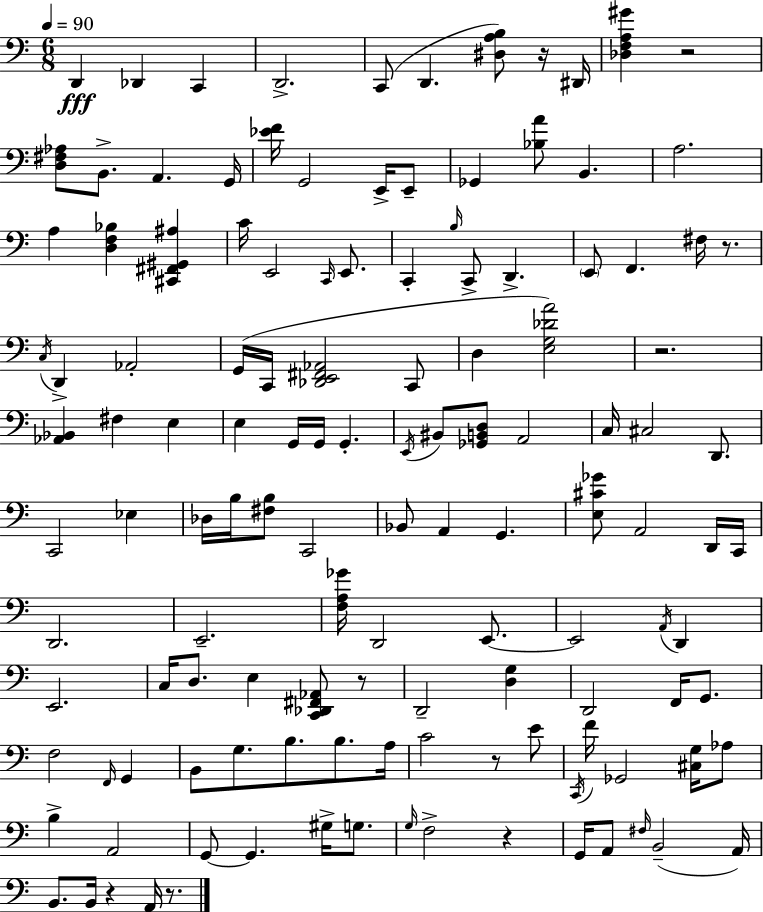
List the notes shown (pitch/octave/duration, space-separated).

D2/q Db2/q C2/q D2/h. C2/e D2/q. [D#3,A3,B3]/e R/s D#2/s [Db3,F3,A3,G#4]/q R/h [D3,F#3,Ab3]/e B2/e. A2/q. G2/s [Eb4,F4]/s G2/h E2/s E2/e Gb2/q [Bb3,A4]/e B2/q. A3/h. A3/q [D3,F3,Bb3]/q [C#2,F#2,G#2,A#3]/q C4/s E2/h {C2/s} E2/e. C2/q {B3/s} C2/e D2/q. E2/e F2/q. F#3/s R/e. {C3/s} D2/q Ab2/h G2/s C2/s [Db2,E2,F#2,Ab2]/h C2/e D3/q [E3,G3,Db4,A4]/h R/h. [Ab2,Bb2]/q F#3/q E3/q E3/q G2/s G2/s G2/q. {E2/s} B#2/e [Gb2,B2,D3]/e A2/h C3/s C#3/h D2/e. C2/h Eb3/q Db3/s B3/s [F#3,B3]/e C2/h Bb2/e A2/q G2/q. [E3,C#4,Gb4]/e A2/h D2/s C2/s D2/h. E2/h. [F3,A3,Gb4]/s D2/h E2/e. E2/h {A2/s} D2/q E2/h. C3/s D3/e. E3/q [C2,Db2,F#2,Ab2]/e R/e D2/h [D3,G3]/q D2/h F2/s G2/e. F3/h {F2/s} G2/q B2/e G3/e. B3/e. B3/e. A3/s C4/h R/e E4/e {C2/s} F4/s Gb2/h [C#3,G3]/s Ab3/e B3/q A2/h G2/e G2/q. G#3/s G3/e. {G3/s} F3/h R/q G2/s A2/e {F#3/s} B2/h A2/s B2/e. B2/s R/q A2/s R/e.